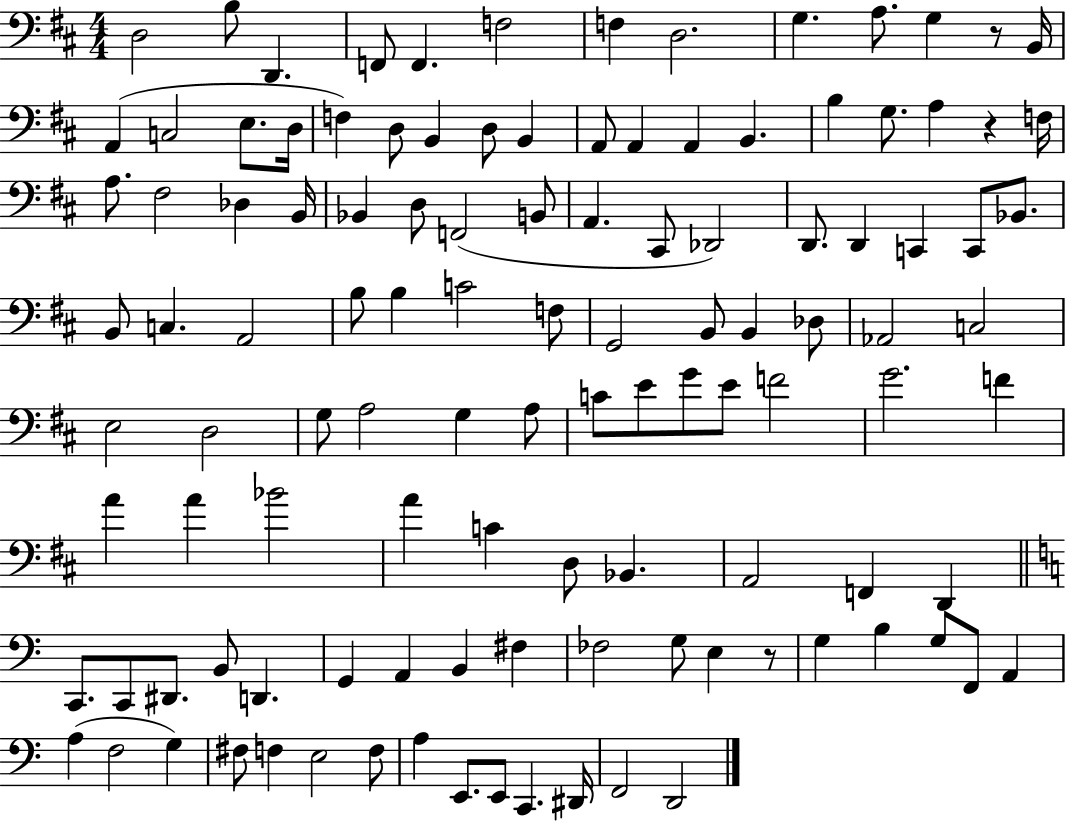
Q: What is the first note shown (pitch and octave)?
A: D3